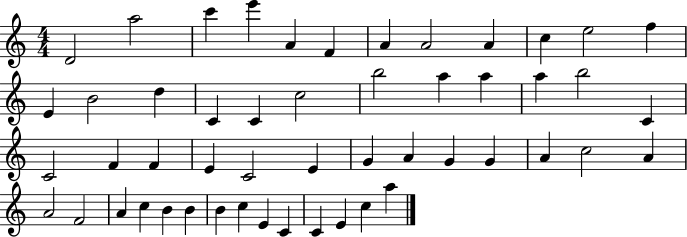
{
  \clef treble
  \numericTimeSignature
  \time 4/4
  \key c \major
  d'2 a''2 | c'''4 e'''4 a'4 f'4 | a'4 a'2 a'4 | c''4 e''2 f''4 | \break e'4 b'2 d''4 | c'4 c'4 c''2 | b''2 a''4 a''4 | a''4 b''2 c'4 | \break c'2 f'4 f'4 | e'4 c'2 e'4 | g'4 a'4 g'4 g'4 | a'4 c''2 a'4 | \break a'2 f'2 | a'4 c''4 b'4 b'4 | b'4 c''4 e'4 c'4 | c'4 e'4 c''4 a''4 | \break \bar "|."
}